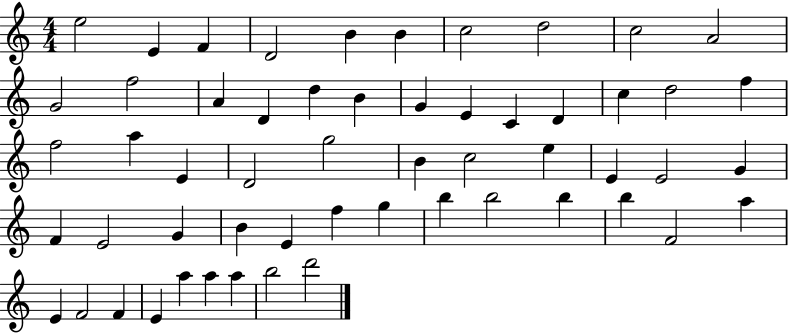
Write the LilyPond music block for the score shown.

{
  \clef treble
  \numericTimeSignature
  \time 4/4
  \key c \major
  e''2 e'4 f'4 | d'2 b'4 b'4 | c''2 d''2 | c''2 a'2 | \break g'2 f''2 | a'4 d'4 d''4 b'4 | g'4 e'4 c'4 d'4 | c''4 d''2 f''4 | \break f''2 a''4 e'4 | d'2 g''2 | b'4 c''2 e''4 | e'4 e'2 g'4 | \break f'4 e'2 g'4 | b'4 e'4 f''4 g''4 | b''4 b''2 b''4 | b''4 f'2 a''4 | \break e'4 f'2 f'4 | e'4 a''4 a''4 a''4 | b''2 d'''2 | \bar "|."
}